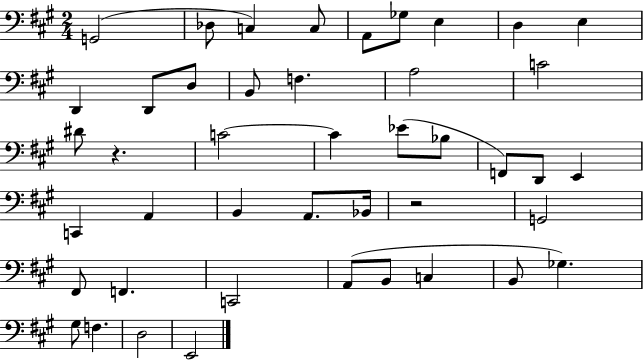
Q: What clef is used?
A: bass